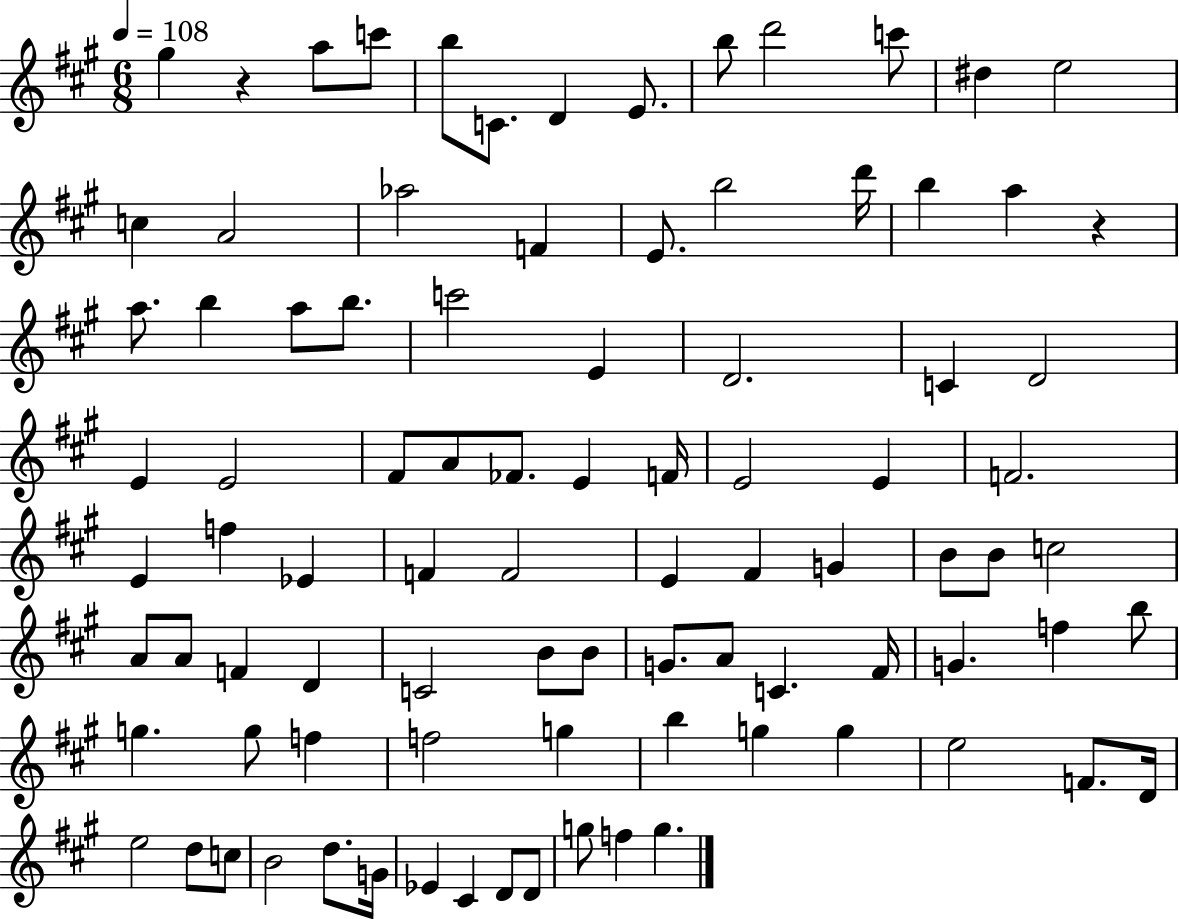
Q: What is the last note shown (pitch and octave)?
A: G5